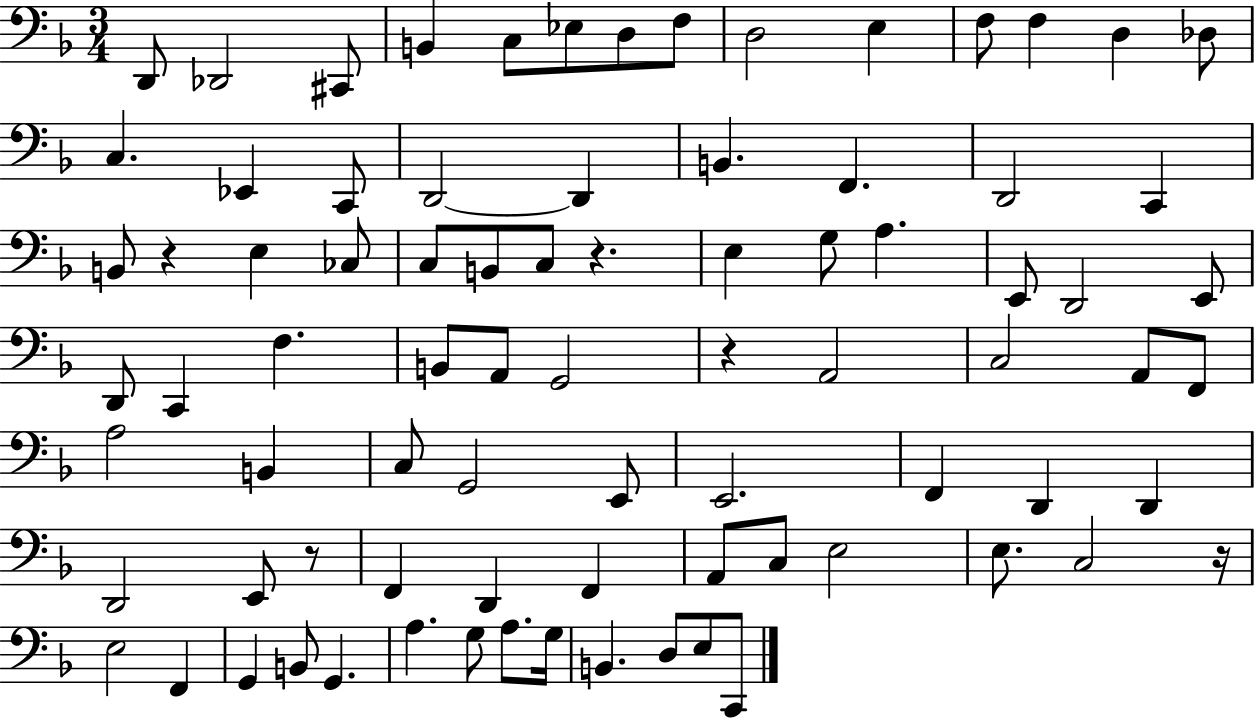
X:1
T:
M:3/4
L:1/8
K:F clef=bass
D,, _D,,4 ^C,, | =B,,2 C, _E, D, F, | D,4 E,2 | F, F,2 D,2 _D, |
C,3 _E,,2 C,, | D,,4- D,,2 | =B,,3 F,,3 | D,,4 C,,2 |
=B,, z2 E,2 _C, | C, =B,, C, z3 | E,2 G, A,3 | E,, D,,4 E,, |
D,, C,,2 F,3 | =B,, A,, G,,4 | z2 A,,4 | C,4 A,, F,, |
A,4 =B,,2 | C, G,,4 E,, | E,,6 | F,,2 D,,2 D,,2 |
D,,4 E,, z | F,,2 D,,2 F,,2 | A,, C, E,4 | E,3/2 C,4 z/2 |
E,4 F,,2 | G,,2 =B,, G,,3 | A,3 G, A,3/2 G,/2 | =B,,3 D, E, C,, |]